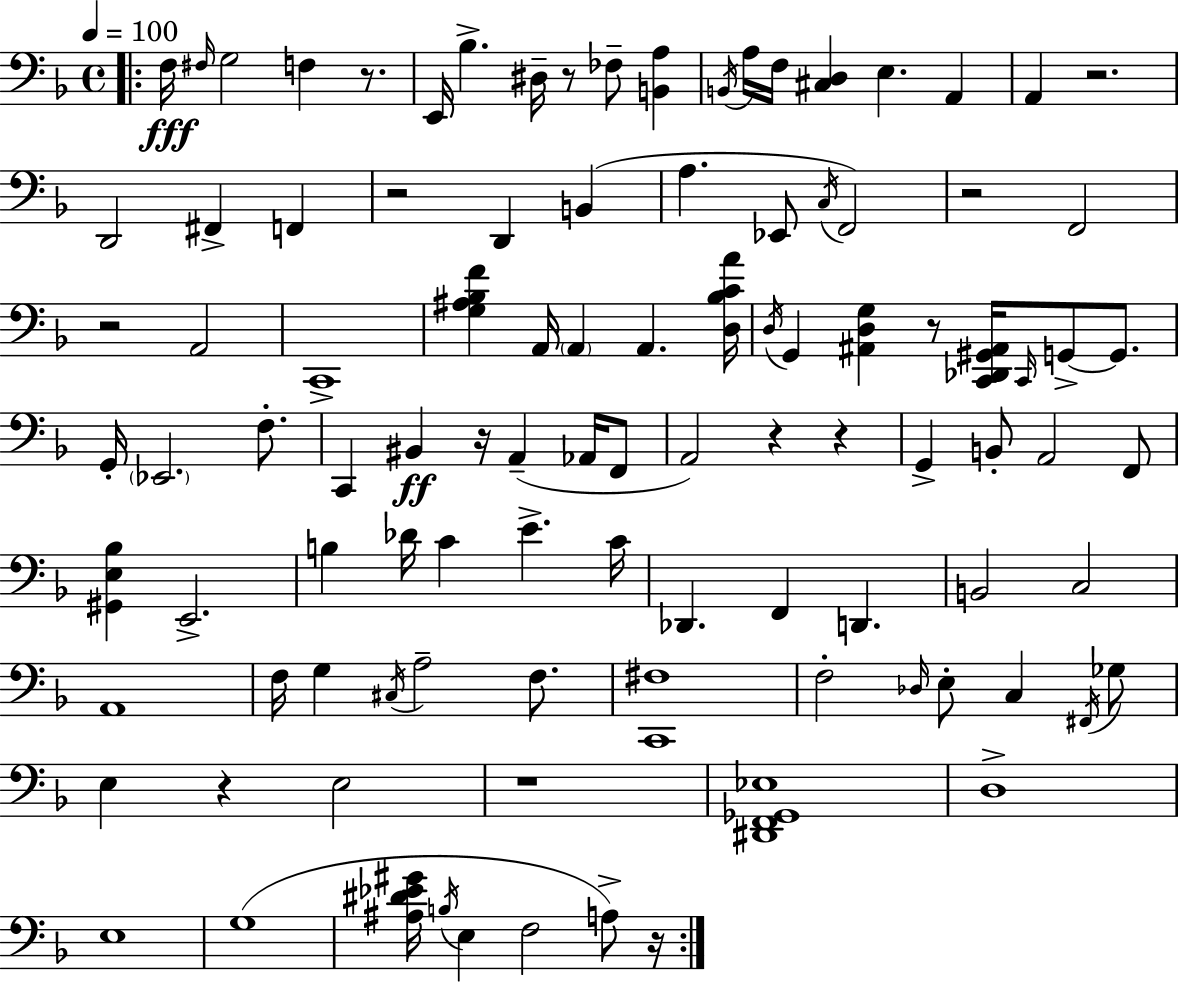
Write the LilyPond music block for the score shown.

{
  \clef bass
  \time 4/4
  \defaultTimeSignature
  \key d \minor
  \tempo 4 = 100
  \repeat volta 2 { \bar ".|:" f16\fff \grace { fis16 } g2 f4 r8. | e,16 bes4.-> dis16-- r8 fes8-- <b, a>4 | \acciaccatura { b,16 } a16 f16 <cis d>4 e4. a,4 | a,4 r2. | \break d,2 fis,4-> f,4 | r2 d,4 b,4( | a4. ees,8 \acciaccatura { c16 } f,2) | r2 f,2 | \break r2 a,2 | c,1-> | <g ais bes f'>4 a,16 \parenthesize a,4 a,4. <d bes c' a'>16 | \acciaccatura { d16 } g,4 <ais, d g>4 r8 <c, des, gis, ais,>16 \grace { c,16 } g,8->~ g,8. | \break g,16-. \parenthesize ees,2. f8.-. | c,4 bis,4\ff r16 a,4--( aes,16 f,8 | a,2) r4 r4 | g,4-> b,8-. a,2 f,8 | \break <gis, e bes>4 e,2.-> | b4 des'16 c'4 e'4.-> c'16 | des,4. f,4 d,4. | b,2 c2 | \break a,1 | f16 g4 \acciaccatura { cis16 } a2-- f8. | <c, fis>1 | f2-. \grace { des16 } e8-. c4 \acciaccatura { fis,16 } ges8 | \break e4 r4 e2 | r1 | <dis, f, ges, ees>1 | d1-> | \break e1 | g1( | <ais dis' ees' gis'>16 \acciaccatura { b16 } e4 f2 a8->) r16 | }
}